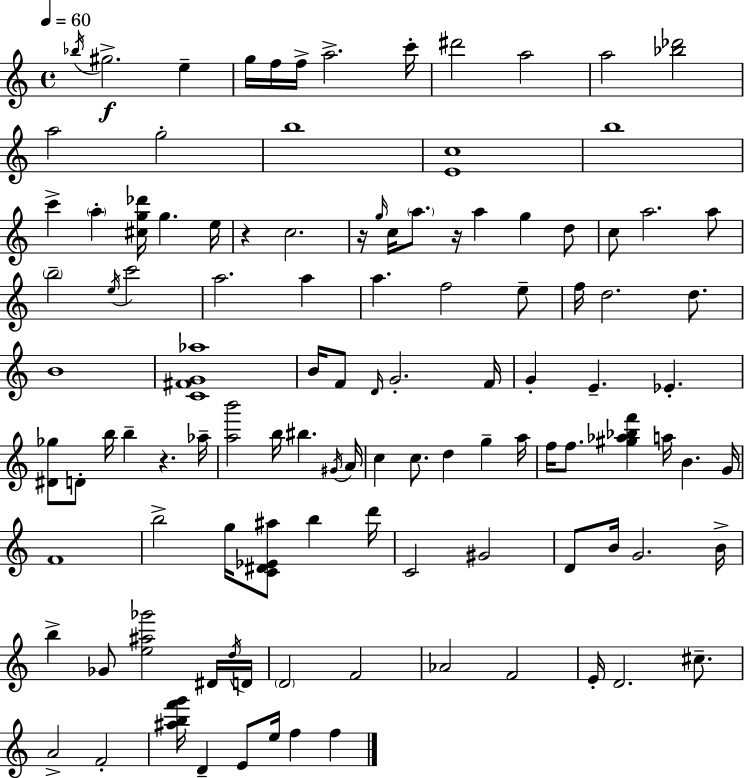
{
  \clef treble
  \time 4/4
  \defaultTimeSignature
  \key a \minor
  \tempo 4 = 60
  \acciaccatura { bes''16 }\f gis''2.-> e''4-- | g''16 f''16 f''16-> a''2.-> c'''16-. | dis'''2 a''2 | a''2 <bes'' des'''>2 | \break a''2 g''2-. | b''1 | <e' c''>1 | b''1 | \break c'''4-> \parenthesize a''4-. <cis'' g'' des'''>16 g''4. e''16 | r4 c''2. | r16 \grace { g''16 } c''16 \parenthesize a''8. r16 a''4 g''4 d''8 | c''8 a''2. a''8 | \break \parenthesize b''2-- \acciaccatura { e''16 } c'''2 | a''2. a''4 | a''4. f''2 e''8-- | f''16 d''2. d''8. | \break b'1 | <c' fis' g' aes''>1 | b'16 f'8 \grace { d'16 } g'2.-. f'16 | g'4-. e'4.-- ees'4.-. | \break <dis' ges''>8 d'8-. b''16 b''4-- r4. aes''16-- | <a'' b'''>2 b''16 bis''4. \acciaccatura { gis'16 } a'16 | c''4 c''8. d''4 g''4-- a''16 | f''16 f''8. <gis'' aes'' bes'' f'''>4 a''16 b'4. g'16 | \break f'1 | b''2-> g''16 <c' dis' ees' ais''>8 b''4 d'''16 | c'2 gis'2 | d'8 b'16 g'2. b'16-> | \break b''4-> ges'8 <e'' ais'' ges'''>2 dis'16 \acciaccatura { d''16 } d'16 | \parenthesize d'2 f'2 | aes'2 f'2 | e'16-. d'2. cis''8.-- | \break a'2-> f'2-. | <ais'' b'' f''' g'''>16 d'4-- e'8 e''16 f''4 f''4 | \bar "|."
}